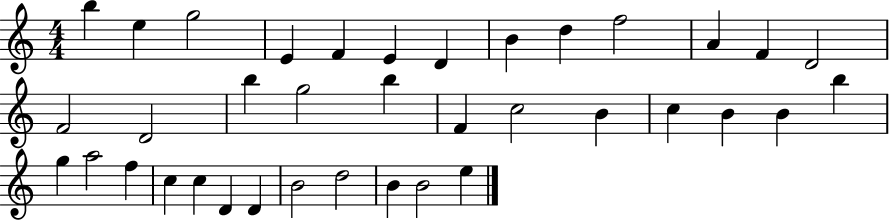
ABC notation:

X:1
T:
M:4/4
L:1/8
K:C
b2 e2 g4 | E2 F2 E2 D2 | B2 d2 f4 | A2 F2 D4 |
F4 D4 | b2 g4 b2 | F2 c4 B2 | c2 B2 B2 b2 |
g2 a4 f2 | c2 c2 D2 D2 | B4 d4 | B2 B4 e2 |]